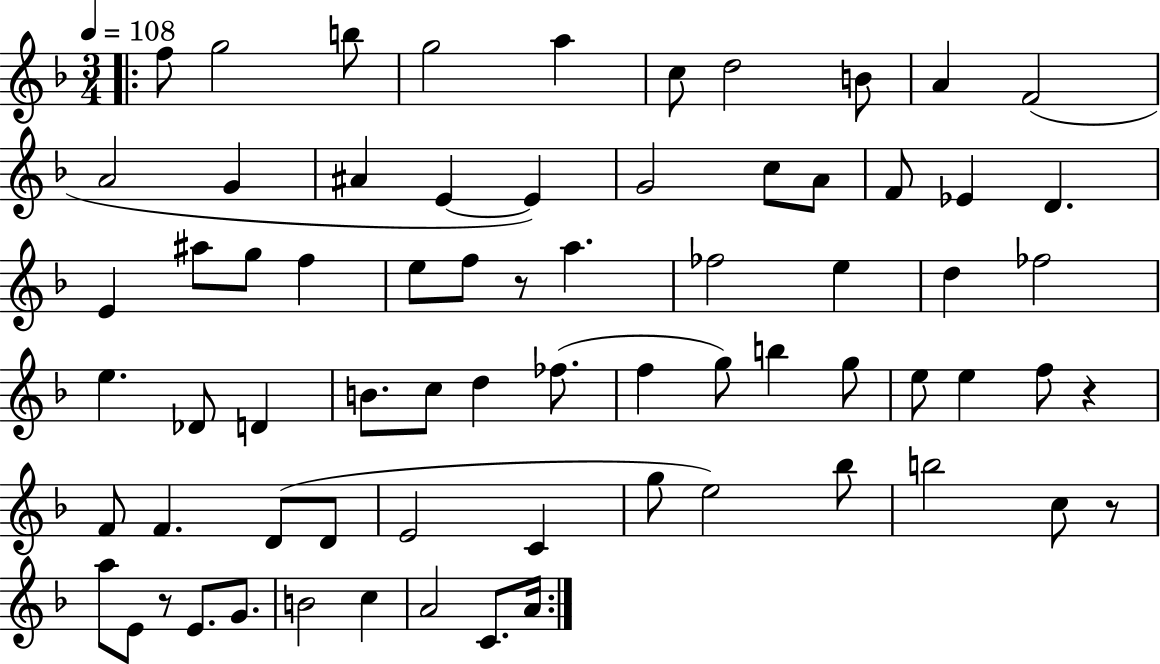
{
  \clef treble
  \numericTimeSignature
  \time 3/4
  \key f \major
  \tempo 4 = 108
  \repeat volta 2 { \bar ".|:" f''8 g''2 b''8 | g''2 a''4 | c''8 d''2 b'8 | a'4 f'2( | \break a'2 g'4 | ais'4 e'4~ e'4) | g'2 c''8 a'8 | f'8 ees'4 d'4. | \break e'4 ais''8 g''8 f''4 | e''8 f''8 r8 a''4. | fes''2 e''4 | d''4 fes''2 | \break e''4. des'8 d'4 | b'8. c''8 d''4 fes''8.( | f''4 g''8) b''4 g''8 | e''8 e''4 f''8 r4 | \break f'8 f'4. d'8( d'8 | e'2 c'4 | g''8 e''2) bes''8 | b''2 c''8 r8 | \break a''8 e'8 r8 e'8. g'8. | b'2 c''4 | a'2 c'8. a'16 | }
}